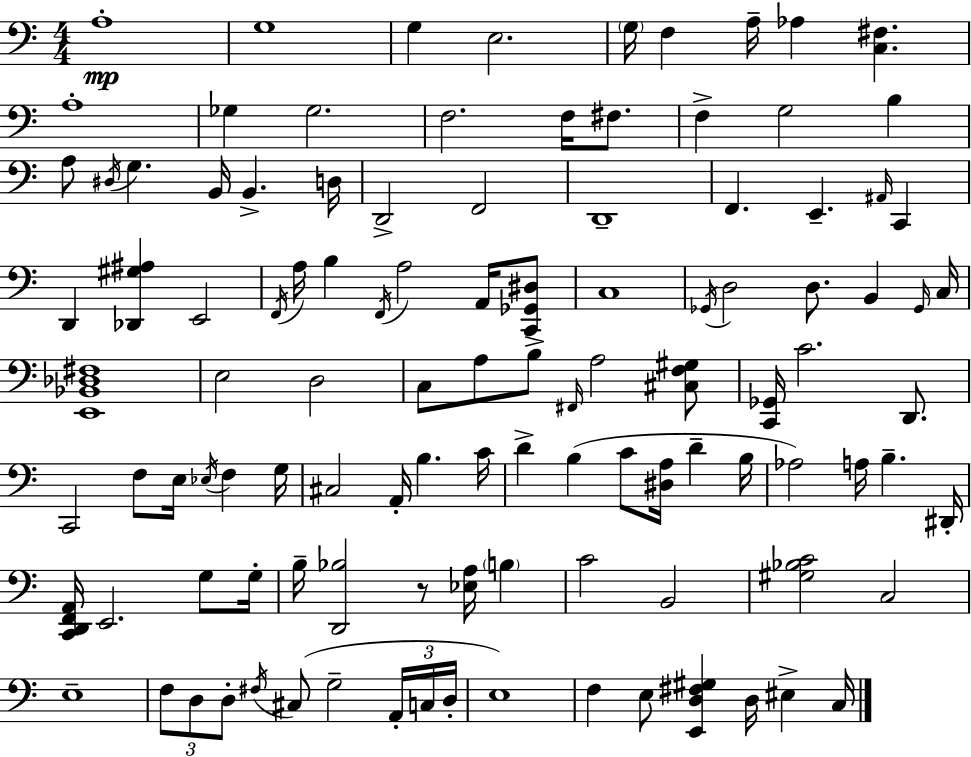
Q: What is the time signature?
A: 4/4